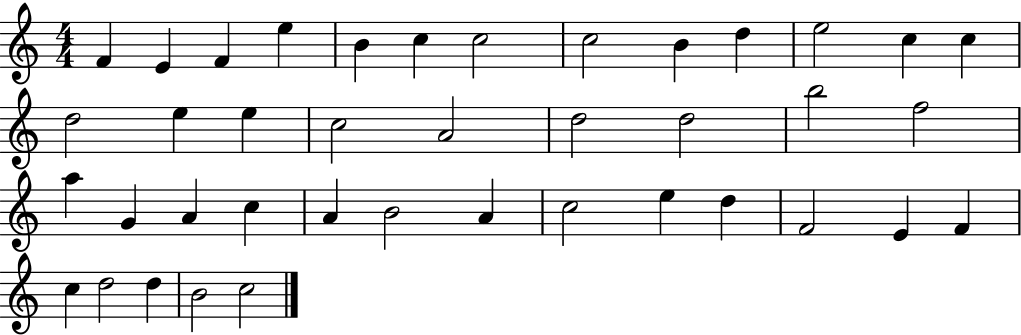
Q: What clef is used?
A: treble